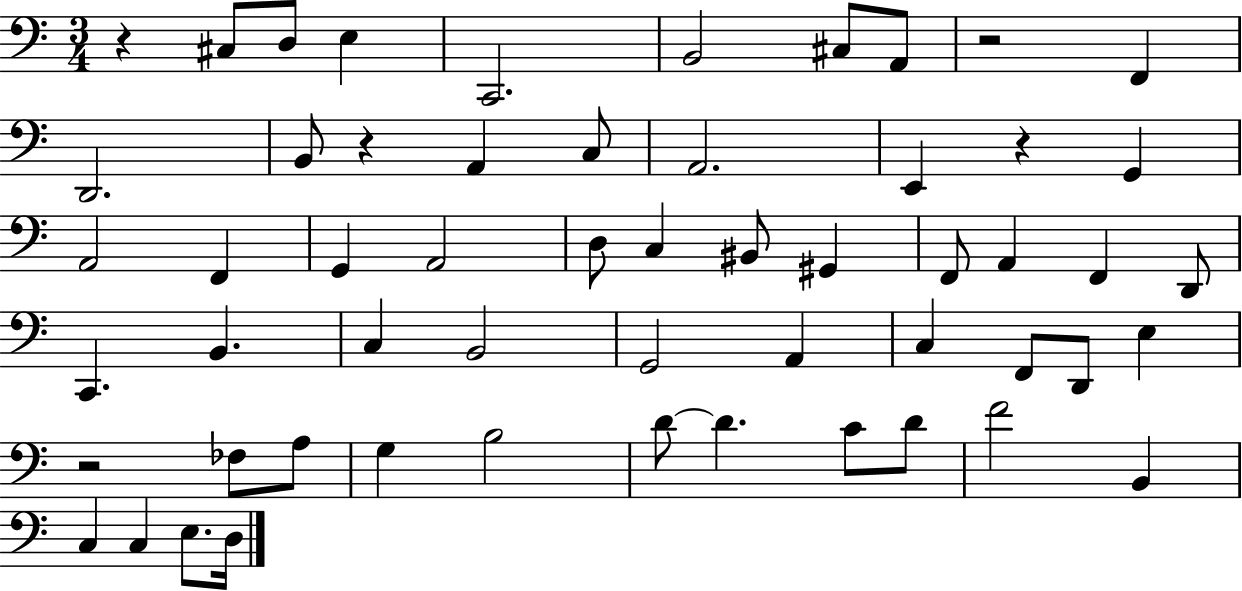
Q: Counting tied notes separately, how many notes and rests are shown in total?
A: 56